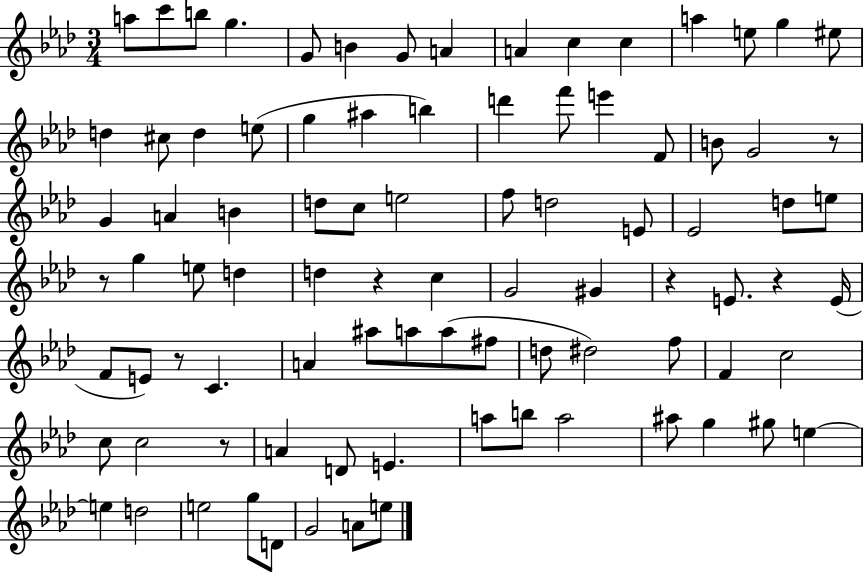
X:1
T:
M:3/4
L:1/8
K:Ab
=a c' =b g3 | G =B2 G =A2 | =A2 c2 c2 | =a2 =e g2 ^e |
=d2 ^c =d2 (=e | g2 ^a2 =b2) | =d'2 f' =e'2 F | =B G4 z |
G2 =A2 =B2 | =d c =e4 | f =d4 =E | E4 =d =e |
z g2 =e =d2 | =d2 z2 c2 | G4 ^G2 | z2 =E3/2 z2 (=E/2 |
F =E) z C3 | =A2 ^a =a (=a ^f | =d ^d4) f | F2 c4 |
c c4 z | =A2 =D =E3 | =a =b =a4 | ^a g2 ^g =e2- |
=e2 =d4 | =e4 g =D | G4 =A =e |]